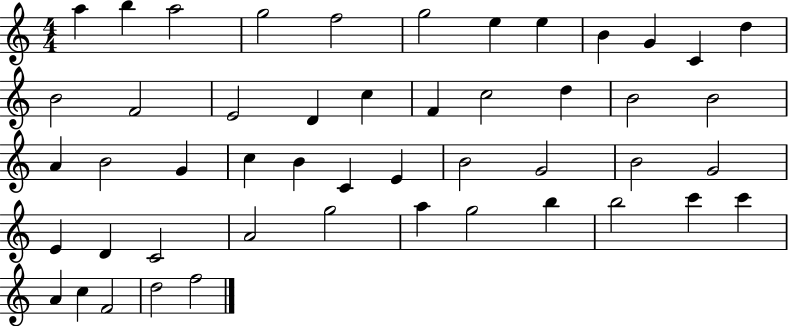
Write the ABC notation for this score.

X:1
T:
M:4/4
L:1/8
K:C
a2 b2 a4 | g4 f4 | g4 e2 e2 | B2 G2 C2 d2 |
B4 F4 | E4 D2 c2 | F2 c4 d2 | B4 B4 |
A2 B4 G2 | c2 B2 C2 E2 | B4 G4 | B4 G4 |
E2 D2 C4 | A4 g4 | a2 g4 b2 | b4 c'2 c'2 |
A2 c2 F4 | d4 f4 |]